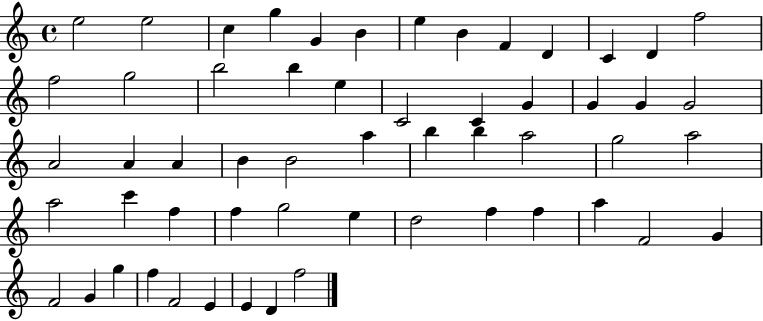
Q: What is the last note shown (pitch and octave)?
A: F5